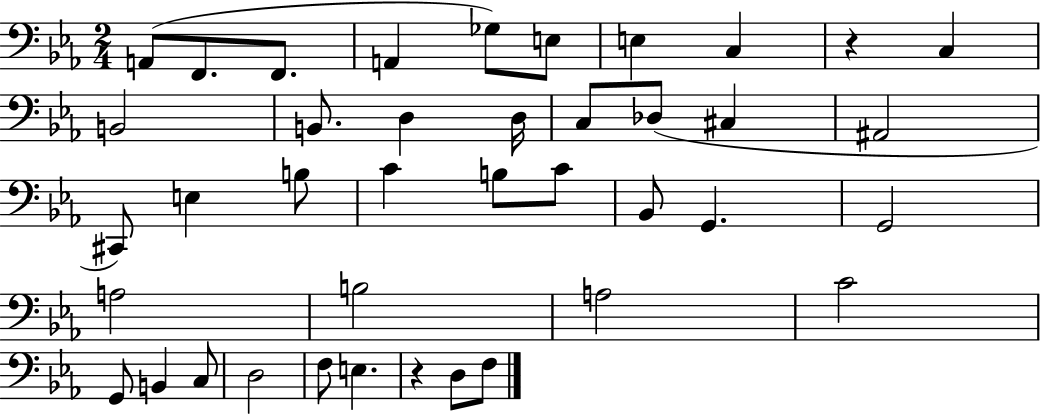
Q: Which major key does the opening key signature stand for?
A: Eb major